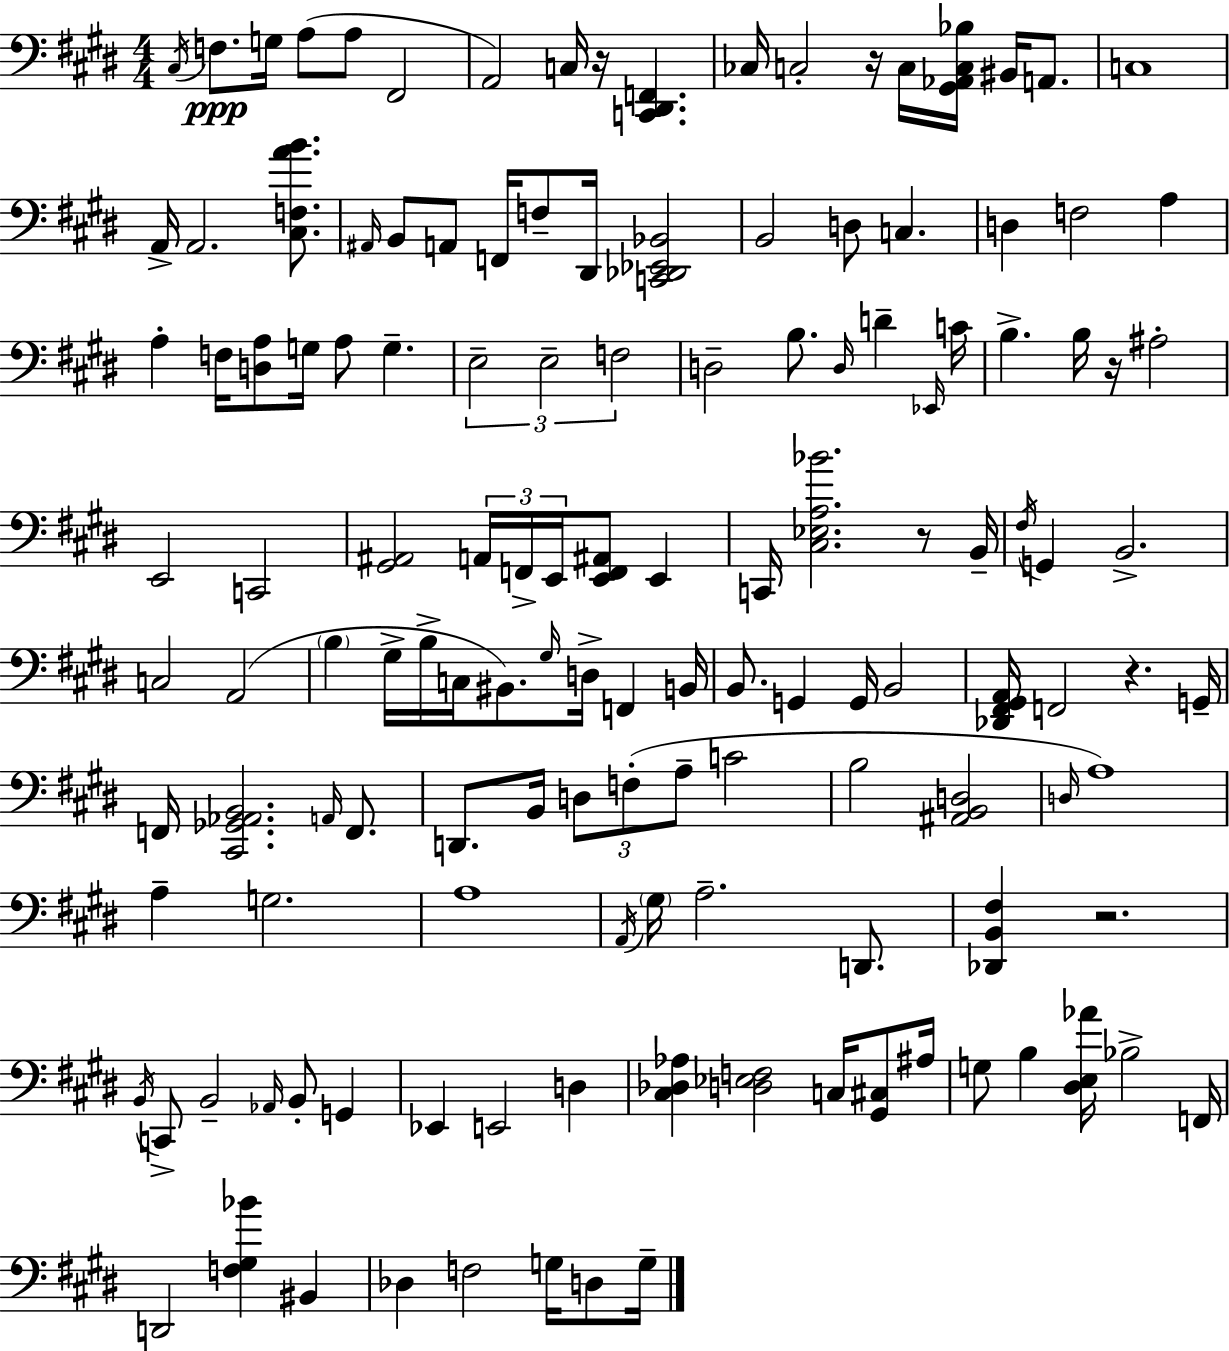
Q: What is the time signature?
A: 4/4